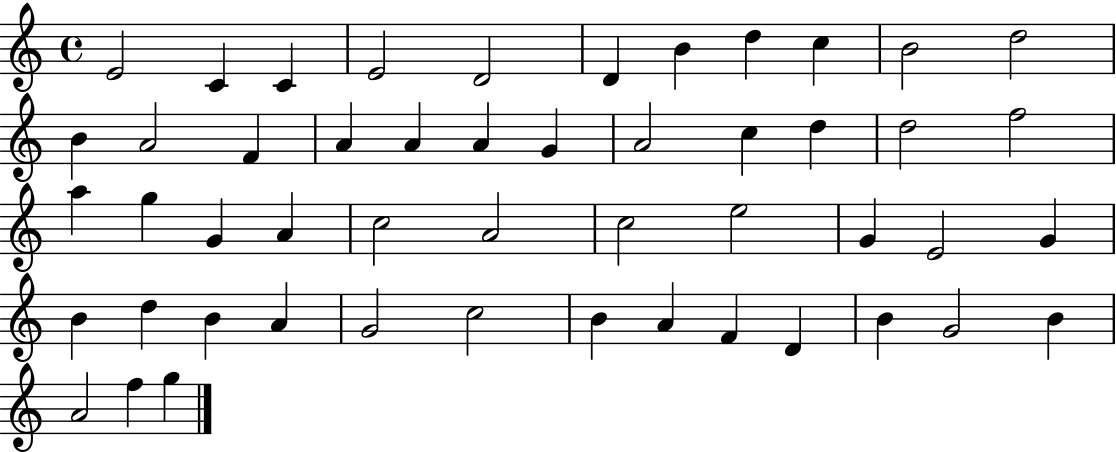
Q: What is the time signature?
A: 4/4